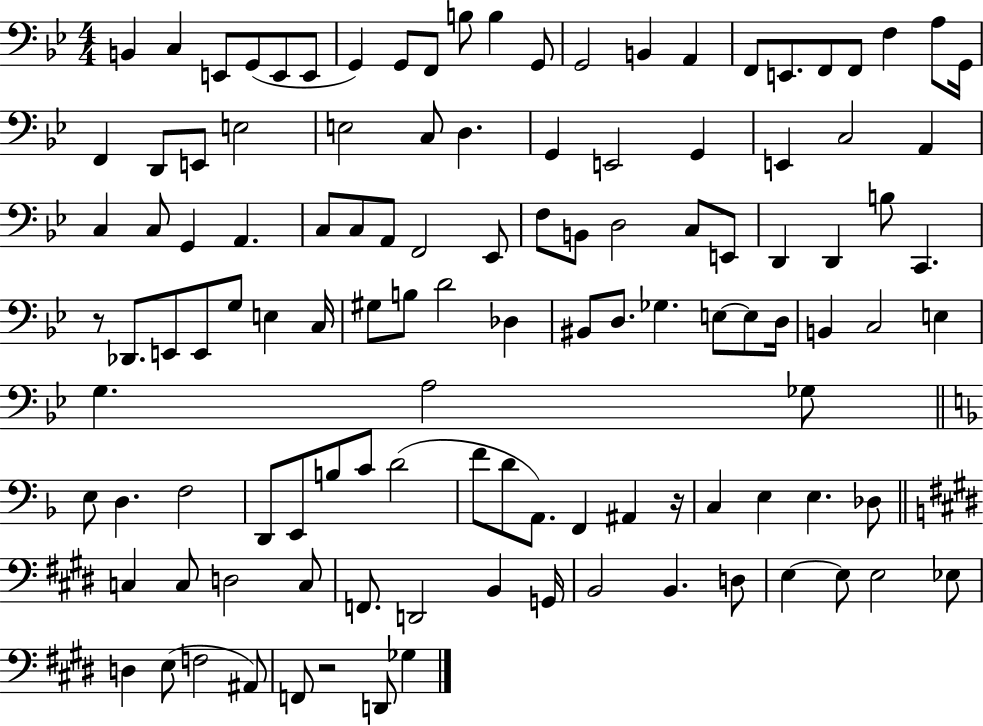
{
  \clef bass
  \numericTimeSignature
  \time 4/4
  \key bes \major
  b,4 c4 e,8 g,8( e,8 e,8 | g,4) g,8 f,8 b8 b4 g,8 | g,2 b,4 a,4 | f,8 e,8. f,8 f,8 f4 a8 g,16 | \break f,4 d,8 e,8 e2 | e2 c8 d4. | g,4 e,2 g,4 | e,4 c2 a,4 | \break c4 c8 g,4 a,4. | c8 c8 a,8 f,2 ees,8 | f8 b,8 d2 c8 e,8 | d,4 d,4 b8 c,4. | \break r8 des,8. e,8 e,8 g8 e4 c16 | gis8 b8 d'2 des4 | bis,8 d8. ges4. e8~ e8 d16 | b,4 c2 e4 | \break g4. a2 ges8 | \bar "||" \break \key d \minor e8 d4. f2 | d,8 e,8 b8 c'8 d'2( | f'8 d'8 a,8.) f,4 ais,4 r16 | c4 e4 e4. des8 | \break \bar "||" \break \key e \major c4 c8 d2 c8 | f,8. d,2 b,4 g,16 | b,2 b,4. d8 | e4~ e8 e2 ees8 | \break d4 e8( f2 ais,8) | f,8 r2 d,8 ges4 | \bar "|."
}